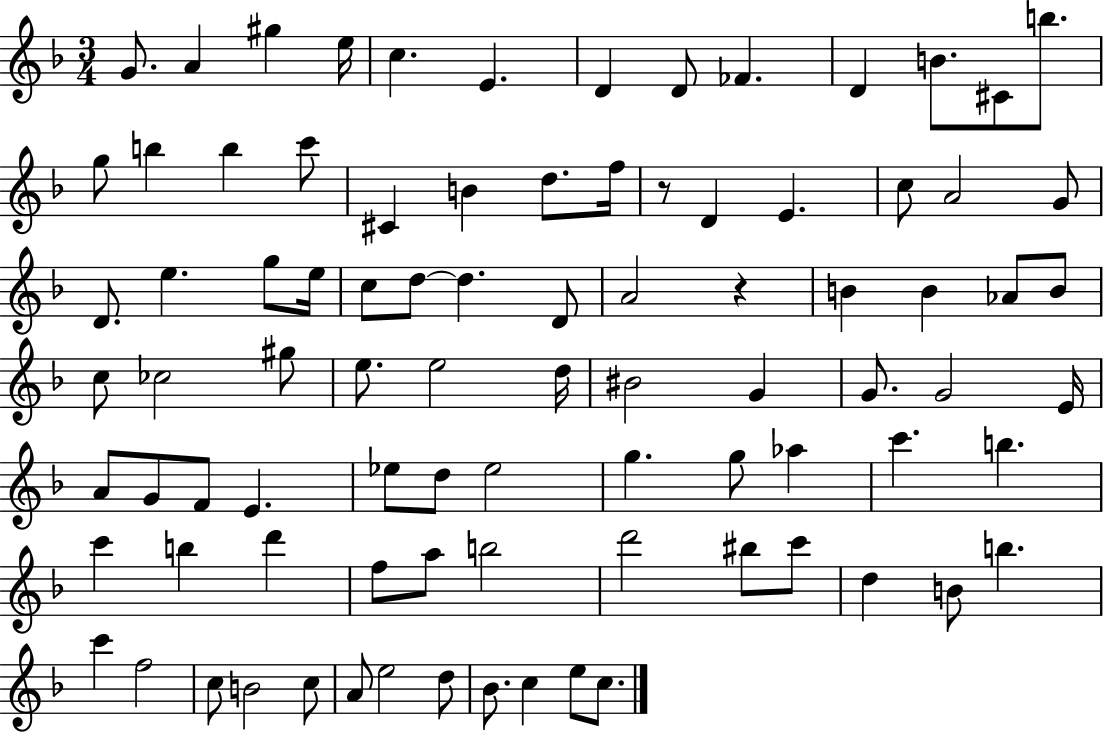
G4/e. A4/q G#5/q E5/s C5/q. E4/q. D4/q D4/e Fb4/q. D4/q B4/e. C#4/e B5/e. G5/e B5/q B5/q C6/e C#4/q B4/q D5/e. F5/s R/e D4/q E4/q. C5/e A4/h G4/e D4/e. E5/q. G5/e E5/s C5/e D5/e D5/q. D4/e A4/h R/q B4/q B4/q Ab4/e B4/e C5/e Cb5/h G#5/e E5/e. E5/h D5/s B#4/h G4/q G4/e. G4/h E4/s A4/e G4/e F4/e E4/q. Eb5/e D5/e Eb5/h G5/q. G5/e Ab5/q C6/q. B5/q. C6/q B5/q D6/q F5/e A5/e B5/h D6/h B#5/e C6/e D5/q B4/e B5/q. C6/q F5/h C5/e B4/h C5/e A4/e E5/h D5/e Bb4/e. C5/q E5/e C5/e.